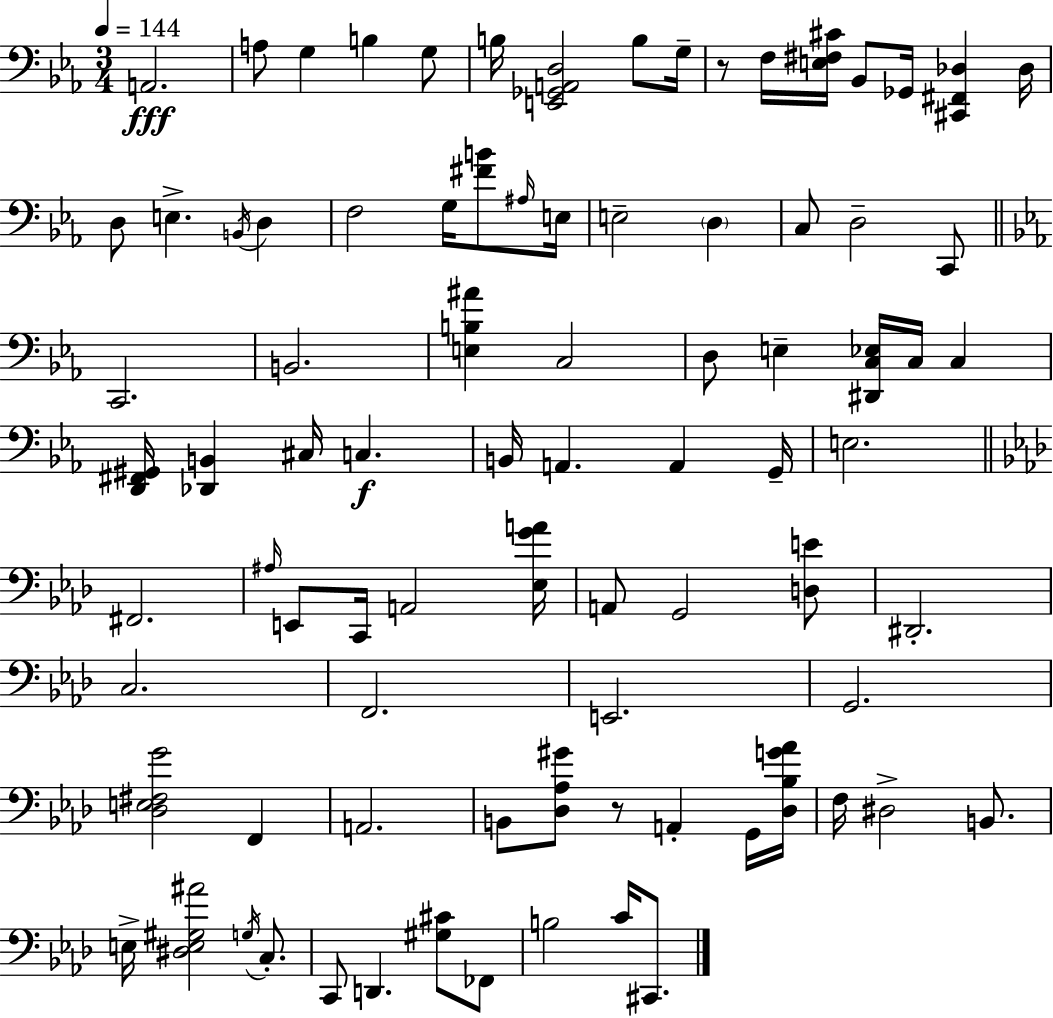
A2/h. A3/e G3/q B3/q G3/e B3/s [E2,Gb2,A2,D3]/h B3/e G3/s R/e F3/s [E3,F#3,C#4]/s Bb2/e Gb2/s [C#2,F#2,Db3]/q Db3/s D3/e E3/q. {B2/s} D3/q F3/h G3/s [F#4,B4]/e {A#3/s} E3/s E3/h D3/q C3/e D3/h C2/e C2/h. B2/h. [E3,B3,A#4]/q C3/h D3/e E3/q [D#2,C3,Eb3]/s C3/s C3/q [D2,F#2,G#2]/s [Db2,B2]/q C#3/s C3/q. B2/s A2/q. A2/q G2/s E3/h. F#2/h. {A#3/s} E2/e C2/s A2/h [Eb3,G4,A4]/s A2/e G2/h [D3,E4]/e D#2/h. C3/h. F2/h. E2/h. G2/h. [Db3,E3,F#3,G4]/h F2/q A2/h. B2/e [Db3,Ab3,G#4]/e R/e A2/q G2/s [Db3,Bb3,G4,Ab4]/s F3/s D#3/h B2/e. E3/s [D#3,E3,G#3,A#4]/h {G3/s} C3/e. C2/e D2/q. [G#3,C#4]/e Fb2/e B3/h C4/s C#2/e.